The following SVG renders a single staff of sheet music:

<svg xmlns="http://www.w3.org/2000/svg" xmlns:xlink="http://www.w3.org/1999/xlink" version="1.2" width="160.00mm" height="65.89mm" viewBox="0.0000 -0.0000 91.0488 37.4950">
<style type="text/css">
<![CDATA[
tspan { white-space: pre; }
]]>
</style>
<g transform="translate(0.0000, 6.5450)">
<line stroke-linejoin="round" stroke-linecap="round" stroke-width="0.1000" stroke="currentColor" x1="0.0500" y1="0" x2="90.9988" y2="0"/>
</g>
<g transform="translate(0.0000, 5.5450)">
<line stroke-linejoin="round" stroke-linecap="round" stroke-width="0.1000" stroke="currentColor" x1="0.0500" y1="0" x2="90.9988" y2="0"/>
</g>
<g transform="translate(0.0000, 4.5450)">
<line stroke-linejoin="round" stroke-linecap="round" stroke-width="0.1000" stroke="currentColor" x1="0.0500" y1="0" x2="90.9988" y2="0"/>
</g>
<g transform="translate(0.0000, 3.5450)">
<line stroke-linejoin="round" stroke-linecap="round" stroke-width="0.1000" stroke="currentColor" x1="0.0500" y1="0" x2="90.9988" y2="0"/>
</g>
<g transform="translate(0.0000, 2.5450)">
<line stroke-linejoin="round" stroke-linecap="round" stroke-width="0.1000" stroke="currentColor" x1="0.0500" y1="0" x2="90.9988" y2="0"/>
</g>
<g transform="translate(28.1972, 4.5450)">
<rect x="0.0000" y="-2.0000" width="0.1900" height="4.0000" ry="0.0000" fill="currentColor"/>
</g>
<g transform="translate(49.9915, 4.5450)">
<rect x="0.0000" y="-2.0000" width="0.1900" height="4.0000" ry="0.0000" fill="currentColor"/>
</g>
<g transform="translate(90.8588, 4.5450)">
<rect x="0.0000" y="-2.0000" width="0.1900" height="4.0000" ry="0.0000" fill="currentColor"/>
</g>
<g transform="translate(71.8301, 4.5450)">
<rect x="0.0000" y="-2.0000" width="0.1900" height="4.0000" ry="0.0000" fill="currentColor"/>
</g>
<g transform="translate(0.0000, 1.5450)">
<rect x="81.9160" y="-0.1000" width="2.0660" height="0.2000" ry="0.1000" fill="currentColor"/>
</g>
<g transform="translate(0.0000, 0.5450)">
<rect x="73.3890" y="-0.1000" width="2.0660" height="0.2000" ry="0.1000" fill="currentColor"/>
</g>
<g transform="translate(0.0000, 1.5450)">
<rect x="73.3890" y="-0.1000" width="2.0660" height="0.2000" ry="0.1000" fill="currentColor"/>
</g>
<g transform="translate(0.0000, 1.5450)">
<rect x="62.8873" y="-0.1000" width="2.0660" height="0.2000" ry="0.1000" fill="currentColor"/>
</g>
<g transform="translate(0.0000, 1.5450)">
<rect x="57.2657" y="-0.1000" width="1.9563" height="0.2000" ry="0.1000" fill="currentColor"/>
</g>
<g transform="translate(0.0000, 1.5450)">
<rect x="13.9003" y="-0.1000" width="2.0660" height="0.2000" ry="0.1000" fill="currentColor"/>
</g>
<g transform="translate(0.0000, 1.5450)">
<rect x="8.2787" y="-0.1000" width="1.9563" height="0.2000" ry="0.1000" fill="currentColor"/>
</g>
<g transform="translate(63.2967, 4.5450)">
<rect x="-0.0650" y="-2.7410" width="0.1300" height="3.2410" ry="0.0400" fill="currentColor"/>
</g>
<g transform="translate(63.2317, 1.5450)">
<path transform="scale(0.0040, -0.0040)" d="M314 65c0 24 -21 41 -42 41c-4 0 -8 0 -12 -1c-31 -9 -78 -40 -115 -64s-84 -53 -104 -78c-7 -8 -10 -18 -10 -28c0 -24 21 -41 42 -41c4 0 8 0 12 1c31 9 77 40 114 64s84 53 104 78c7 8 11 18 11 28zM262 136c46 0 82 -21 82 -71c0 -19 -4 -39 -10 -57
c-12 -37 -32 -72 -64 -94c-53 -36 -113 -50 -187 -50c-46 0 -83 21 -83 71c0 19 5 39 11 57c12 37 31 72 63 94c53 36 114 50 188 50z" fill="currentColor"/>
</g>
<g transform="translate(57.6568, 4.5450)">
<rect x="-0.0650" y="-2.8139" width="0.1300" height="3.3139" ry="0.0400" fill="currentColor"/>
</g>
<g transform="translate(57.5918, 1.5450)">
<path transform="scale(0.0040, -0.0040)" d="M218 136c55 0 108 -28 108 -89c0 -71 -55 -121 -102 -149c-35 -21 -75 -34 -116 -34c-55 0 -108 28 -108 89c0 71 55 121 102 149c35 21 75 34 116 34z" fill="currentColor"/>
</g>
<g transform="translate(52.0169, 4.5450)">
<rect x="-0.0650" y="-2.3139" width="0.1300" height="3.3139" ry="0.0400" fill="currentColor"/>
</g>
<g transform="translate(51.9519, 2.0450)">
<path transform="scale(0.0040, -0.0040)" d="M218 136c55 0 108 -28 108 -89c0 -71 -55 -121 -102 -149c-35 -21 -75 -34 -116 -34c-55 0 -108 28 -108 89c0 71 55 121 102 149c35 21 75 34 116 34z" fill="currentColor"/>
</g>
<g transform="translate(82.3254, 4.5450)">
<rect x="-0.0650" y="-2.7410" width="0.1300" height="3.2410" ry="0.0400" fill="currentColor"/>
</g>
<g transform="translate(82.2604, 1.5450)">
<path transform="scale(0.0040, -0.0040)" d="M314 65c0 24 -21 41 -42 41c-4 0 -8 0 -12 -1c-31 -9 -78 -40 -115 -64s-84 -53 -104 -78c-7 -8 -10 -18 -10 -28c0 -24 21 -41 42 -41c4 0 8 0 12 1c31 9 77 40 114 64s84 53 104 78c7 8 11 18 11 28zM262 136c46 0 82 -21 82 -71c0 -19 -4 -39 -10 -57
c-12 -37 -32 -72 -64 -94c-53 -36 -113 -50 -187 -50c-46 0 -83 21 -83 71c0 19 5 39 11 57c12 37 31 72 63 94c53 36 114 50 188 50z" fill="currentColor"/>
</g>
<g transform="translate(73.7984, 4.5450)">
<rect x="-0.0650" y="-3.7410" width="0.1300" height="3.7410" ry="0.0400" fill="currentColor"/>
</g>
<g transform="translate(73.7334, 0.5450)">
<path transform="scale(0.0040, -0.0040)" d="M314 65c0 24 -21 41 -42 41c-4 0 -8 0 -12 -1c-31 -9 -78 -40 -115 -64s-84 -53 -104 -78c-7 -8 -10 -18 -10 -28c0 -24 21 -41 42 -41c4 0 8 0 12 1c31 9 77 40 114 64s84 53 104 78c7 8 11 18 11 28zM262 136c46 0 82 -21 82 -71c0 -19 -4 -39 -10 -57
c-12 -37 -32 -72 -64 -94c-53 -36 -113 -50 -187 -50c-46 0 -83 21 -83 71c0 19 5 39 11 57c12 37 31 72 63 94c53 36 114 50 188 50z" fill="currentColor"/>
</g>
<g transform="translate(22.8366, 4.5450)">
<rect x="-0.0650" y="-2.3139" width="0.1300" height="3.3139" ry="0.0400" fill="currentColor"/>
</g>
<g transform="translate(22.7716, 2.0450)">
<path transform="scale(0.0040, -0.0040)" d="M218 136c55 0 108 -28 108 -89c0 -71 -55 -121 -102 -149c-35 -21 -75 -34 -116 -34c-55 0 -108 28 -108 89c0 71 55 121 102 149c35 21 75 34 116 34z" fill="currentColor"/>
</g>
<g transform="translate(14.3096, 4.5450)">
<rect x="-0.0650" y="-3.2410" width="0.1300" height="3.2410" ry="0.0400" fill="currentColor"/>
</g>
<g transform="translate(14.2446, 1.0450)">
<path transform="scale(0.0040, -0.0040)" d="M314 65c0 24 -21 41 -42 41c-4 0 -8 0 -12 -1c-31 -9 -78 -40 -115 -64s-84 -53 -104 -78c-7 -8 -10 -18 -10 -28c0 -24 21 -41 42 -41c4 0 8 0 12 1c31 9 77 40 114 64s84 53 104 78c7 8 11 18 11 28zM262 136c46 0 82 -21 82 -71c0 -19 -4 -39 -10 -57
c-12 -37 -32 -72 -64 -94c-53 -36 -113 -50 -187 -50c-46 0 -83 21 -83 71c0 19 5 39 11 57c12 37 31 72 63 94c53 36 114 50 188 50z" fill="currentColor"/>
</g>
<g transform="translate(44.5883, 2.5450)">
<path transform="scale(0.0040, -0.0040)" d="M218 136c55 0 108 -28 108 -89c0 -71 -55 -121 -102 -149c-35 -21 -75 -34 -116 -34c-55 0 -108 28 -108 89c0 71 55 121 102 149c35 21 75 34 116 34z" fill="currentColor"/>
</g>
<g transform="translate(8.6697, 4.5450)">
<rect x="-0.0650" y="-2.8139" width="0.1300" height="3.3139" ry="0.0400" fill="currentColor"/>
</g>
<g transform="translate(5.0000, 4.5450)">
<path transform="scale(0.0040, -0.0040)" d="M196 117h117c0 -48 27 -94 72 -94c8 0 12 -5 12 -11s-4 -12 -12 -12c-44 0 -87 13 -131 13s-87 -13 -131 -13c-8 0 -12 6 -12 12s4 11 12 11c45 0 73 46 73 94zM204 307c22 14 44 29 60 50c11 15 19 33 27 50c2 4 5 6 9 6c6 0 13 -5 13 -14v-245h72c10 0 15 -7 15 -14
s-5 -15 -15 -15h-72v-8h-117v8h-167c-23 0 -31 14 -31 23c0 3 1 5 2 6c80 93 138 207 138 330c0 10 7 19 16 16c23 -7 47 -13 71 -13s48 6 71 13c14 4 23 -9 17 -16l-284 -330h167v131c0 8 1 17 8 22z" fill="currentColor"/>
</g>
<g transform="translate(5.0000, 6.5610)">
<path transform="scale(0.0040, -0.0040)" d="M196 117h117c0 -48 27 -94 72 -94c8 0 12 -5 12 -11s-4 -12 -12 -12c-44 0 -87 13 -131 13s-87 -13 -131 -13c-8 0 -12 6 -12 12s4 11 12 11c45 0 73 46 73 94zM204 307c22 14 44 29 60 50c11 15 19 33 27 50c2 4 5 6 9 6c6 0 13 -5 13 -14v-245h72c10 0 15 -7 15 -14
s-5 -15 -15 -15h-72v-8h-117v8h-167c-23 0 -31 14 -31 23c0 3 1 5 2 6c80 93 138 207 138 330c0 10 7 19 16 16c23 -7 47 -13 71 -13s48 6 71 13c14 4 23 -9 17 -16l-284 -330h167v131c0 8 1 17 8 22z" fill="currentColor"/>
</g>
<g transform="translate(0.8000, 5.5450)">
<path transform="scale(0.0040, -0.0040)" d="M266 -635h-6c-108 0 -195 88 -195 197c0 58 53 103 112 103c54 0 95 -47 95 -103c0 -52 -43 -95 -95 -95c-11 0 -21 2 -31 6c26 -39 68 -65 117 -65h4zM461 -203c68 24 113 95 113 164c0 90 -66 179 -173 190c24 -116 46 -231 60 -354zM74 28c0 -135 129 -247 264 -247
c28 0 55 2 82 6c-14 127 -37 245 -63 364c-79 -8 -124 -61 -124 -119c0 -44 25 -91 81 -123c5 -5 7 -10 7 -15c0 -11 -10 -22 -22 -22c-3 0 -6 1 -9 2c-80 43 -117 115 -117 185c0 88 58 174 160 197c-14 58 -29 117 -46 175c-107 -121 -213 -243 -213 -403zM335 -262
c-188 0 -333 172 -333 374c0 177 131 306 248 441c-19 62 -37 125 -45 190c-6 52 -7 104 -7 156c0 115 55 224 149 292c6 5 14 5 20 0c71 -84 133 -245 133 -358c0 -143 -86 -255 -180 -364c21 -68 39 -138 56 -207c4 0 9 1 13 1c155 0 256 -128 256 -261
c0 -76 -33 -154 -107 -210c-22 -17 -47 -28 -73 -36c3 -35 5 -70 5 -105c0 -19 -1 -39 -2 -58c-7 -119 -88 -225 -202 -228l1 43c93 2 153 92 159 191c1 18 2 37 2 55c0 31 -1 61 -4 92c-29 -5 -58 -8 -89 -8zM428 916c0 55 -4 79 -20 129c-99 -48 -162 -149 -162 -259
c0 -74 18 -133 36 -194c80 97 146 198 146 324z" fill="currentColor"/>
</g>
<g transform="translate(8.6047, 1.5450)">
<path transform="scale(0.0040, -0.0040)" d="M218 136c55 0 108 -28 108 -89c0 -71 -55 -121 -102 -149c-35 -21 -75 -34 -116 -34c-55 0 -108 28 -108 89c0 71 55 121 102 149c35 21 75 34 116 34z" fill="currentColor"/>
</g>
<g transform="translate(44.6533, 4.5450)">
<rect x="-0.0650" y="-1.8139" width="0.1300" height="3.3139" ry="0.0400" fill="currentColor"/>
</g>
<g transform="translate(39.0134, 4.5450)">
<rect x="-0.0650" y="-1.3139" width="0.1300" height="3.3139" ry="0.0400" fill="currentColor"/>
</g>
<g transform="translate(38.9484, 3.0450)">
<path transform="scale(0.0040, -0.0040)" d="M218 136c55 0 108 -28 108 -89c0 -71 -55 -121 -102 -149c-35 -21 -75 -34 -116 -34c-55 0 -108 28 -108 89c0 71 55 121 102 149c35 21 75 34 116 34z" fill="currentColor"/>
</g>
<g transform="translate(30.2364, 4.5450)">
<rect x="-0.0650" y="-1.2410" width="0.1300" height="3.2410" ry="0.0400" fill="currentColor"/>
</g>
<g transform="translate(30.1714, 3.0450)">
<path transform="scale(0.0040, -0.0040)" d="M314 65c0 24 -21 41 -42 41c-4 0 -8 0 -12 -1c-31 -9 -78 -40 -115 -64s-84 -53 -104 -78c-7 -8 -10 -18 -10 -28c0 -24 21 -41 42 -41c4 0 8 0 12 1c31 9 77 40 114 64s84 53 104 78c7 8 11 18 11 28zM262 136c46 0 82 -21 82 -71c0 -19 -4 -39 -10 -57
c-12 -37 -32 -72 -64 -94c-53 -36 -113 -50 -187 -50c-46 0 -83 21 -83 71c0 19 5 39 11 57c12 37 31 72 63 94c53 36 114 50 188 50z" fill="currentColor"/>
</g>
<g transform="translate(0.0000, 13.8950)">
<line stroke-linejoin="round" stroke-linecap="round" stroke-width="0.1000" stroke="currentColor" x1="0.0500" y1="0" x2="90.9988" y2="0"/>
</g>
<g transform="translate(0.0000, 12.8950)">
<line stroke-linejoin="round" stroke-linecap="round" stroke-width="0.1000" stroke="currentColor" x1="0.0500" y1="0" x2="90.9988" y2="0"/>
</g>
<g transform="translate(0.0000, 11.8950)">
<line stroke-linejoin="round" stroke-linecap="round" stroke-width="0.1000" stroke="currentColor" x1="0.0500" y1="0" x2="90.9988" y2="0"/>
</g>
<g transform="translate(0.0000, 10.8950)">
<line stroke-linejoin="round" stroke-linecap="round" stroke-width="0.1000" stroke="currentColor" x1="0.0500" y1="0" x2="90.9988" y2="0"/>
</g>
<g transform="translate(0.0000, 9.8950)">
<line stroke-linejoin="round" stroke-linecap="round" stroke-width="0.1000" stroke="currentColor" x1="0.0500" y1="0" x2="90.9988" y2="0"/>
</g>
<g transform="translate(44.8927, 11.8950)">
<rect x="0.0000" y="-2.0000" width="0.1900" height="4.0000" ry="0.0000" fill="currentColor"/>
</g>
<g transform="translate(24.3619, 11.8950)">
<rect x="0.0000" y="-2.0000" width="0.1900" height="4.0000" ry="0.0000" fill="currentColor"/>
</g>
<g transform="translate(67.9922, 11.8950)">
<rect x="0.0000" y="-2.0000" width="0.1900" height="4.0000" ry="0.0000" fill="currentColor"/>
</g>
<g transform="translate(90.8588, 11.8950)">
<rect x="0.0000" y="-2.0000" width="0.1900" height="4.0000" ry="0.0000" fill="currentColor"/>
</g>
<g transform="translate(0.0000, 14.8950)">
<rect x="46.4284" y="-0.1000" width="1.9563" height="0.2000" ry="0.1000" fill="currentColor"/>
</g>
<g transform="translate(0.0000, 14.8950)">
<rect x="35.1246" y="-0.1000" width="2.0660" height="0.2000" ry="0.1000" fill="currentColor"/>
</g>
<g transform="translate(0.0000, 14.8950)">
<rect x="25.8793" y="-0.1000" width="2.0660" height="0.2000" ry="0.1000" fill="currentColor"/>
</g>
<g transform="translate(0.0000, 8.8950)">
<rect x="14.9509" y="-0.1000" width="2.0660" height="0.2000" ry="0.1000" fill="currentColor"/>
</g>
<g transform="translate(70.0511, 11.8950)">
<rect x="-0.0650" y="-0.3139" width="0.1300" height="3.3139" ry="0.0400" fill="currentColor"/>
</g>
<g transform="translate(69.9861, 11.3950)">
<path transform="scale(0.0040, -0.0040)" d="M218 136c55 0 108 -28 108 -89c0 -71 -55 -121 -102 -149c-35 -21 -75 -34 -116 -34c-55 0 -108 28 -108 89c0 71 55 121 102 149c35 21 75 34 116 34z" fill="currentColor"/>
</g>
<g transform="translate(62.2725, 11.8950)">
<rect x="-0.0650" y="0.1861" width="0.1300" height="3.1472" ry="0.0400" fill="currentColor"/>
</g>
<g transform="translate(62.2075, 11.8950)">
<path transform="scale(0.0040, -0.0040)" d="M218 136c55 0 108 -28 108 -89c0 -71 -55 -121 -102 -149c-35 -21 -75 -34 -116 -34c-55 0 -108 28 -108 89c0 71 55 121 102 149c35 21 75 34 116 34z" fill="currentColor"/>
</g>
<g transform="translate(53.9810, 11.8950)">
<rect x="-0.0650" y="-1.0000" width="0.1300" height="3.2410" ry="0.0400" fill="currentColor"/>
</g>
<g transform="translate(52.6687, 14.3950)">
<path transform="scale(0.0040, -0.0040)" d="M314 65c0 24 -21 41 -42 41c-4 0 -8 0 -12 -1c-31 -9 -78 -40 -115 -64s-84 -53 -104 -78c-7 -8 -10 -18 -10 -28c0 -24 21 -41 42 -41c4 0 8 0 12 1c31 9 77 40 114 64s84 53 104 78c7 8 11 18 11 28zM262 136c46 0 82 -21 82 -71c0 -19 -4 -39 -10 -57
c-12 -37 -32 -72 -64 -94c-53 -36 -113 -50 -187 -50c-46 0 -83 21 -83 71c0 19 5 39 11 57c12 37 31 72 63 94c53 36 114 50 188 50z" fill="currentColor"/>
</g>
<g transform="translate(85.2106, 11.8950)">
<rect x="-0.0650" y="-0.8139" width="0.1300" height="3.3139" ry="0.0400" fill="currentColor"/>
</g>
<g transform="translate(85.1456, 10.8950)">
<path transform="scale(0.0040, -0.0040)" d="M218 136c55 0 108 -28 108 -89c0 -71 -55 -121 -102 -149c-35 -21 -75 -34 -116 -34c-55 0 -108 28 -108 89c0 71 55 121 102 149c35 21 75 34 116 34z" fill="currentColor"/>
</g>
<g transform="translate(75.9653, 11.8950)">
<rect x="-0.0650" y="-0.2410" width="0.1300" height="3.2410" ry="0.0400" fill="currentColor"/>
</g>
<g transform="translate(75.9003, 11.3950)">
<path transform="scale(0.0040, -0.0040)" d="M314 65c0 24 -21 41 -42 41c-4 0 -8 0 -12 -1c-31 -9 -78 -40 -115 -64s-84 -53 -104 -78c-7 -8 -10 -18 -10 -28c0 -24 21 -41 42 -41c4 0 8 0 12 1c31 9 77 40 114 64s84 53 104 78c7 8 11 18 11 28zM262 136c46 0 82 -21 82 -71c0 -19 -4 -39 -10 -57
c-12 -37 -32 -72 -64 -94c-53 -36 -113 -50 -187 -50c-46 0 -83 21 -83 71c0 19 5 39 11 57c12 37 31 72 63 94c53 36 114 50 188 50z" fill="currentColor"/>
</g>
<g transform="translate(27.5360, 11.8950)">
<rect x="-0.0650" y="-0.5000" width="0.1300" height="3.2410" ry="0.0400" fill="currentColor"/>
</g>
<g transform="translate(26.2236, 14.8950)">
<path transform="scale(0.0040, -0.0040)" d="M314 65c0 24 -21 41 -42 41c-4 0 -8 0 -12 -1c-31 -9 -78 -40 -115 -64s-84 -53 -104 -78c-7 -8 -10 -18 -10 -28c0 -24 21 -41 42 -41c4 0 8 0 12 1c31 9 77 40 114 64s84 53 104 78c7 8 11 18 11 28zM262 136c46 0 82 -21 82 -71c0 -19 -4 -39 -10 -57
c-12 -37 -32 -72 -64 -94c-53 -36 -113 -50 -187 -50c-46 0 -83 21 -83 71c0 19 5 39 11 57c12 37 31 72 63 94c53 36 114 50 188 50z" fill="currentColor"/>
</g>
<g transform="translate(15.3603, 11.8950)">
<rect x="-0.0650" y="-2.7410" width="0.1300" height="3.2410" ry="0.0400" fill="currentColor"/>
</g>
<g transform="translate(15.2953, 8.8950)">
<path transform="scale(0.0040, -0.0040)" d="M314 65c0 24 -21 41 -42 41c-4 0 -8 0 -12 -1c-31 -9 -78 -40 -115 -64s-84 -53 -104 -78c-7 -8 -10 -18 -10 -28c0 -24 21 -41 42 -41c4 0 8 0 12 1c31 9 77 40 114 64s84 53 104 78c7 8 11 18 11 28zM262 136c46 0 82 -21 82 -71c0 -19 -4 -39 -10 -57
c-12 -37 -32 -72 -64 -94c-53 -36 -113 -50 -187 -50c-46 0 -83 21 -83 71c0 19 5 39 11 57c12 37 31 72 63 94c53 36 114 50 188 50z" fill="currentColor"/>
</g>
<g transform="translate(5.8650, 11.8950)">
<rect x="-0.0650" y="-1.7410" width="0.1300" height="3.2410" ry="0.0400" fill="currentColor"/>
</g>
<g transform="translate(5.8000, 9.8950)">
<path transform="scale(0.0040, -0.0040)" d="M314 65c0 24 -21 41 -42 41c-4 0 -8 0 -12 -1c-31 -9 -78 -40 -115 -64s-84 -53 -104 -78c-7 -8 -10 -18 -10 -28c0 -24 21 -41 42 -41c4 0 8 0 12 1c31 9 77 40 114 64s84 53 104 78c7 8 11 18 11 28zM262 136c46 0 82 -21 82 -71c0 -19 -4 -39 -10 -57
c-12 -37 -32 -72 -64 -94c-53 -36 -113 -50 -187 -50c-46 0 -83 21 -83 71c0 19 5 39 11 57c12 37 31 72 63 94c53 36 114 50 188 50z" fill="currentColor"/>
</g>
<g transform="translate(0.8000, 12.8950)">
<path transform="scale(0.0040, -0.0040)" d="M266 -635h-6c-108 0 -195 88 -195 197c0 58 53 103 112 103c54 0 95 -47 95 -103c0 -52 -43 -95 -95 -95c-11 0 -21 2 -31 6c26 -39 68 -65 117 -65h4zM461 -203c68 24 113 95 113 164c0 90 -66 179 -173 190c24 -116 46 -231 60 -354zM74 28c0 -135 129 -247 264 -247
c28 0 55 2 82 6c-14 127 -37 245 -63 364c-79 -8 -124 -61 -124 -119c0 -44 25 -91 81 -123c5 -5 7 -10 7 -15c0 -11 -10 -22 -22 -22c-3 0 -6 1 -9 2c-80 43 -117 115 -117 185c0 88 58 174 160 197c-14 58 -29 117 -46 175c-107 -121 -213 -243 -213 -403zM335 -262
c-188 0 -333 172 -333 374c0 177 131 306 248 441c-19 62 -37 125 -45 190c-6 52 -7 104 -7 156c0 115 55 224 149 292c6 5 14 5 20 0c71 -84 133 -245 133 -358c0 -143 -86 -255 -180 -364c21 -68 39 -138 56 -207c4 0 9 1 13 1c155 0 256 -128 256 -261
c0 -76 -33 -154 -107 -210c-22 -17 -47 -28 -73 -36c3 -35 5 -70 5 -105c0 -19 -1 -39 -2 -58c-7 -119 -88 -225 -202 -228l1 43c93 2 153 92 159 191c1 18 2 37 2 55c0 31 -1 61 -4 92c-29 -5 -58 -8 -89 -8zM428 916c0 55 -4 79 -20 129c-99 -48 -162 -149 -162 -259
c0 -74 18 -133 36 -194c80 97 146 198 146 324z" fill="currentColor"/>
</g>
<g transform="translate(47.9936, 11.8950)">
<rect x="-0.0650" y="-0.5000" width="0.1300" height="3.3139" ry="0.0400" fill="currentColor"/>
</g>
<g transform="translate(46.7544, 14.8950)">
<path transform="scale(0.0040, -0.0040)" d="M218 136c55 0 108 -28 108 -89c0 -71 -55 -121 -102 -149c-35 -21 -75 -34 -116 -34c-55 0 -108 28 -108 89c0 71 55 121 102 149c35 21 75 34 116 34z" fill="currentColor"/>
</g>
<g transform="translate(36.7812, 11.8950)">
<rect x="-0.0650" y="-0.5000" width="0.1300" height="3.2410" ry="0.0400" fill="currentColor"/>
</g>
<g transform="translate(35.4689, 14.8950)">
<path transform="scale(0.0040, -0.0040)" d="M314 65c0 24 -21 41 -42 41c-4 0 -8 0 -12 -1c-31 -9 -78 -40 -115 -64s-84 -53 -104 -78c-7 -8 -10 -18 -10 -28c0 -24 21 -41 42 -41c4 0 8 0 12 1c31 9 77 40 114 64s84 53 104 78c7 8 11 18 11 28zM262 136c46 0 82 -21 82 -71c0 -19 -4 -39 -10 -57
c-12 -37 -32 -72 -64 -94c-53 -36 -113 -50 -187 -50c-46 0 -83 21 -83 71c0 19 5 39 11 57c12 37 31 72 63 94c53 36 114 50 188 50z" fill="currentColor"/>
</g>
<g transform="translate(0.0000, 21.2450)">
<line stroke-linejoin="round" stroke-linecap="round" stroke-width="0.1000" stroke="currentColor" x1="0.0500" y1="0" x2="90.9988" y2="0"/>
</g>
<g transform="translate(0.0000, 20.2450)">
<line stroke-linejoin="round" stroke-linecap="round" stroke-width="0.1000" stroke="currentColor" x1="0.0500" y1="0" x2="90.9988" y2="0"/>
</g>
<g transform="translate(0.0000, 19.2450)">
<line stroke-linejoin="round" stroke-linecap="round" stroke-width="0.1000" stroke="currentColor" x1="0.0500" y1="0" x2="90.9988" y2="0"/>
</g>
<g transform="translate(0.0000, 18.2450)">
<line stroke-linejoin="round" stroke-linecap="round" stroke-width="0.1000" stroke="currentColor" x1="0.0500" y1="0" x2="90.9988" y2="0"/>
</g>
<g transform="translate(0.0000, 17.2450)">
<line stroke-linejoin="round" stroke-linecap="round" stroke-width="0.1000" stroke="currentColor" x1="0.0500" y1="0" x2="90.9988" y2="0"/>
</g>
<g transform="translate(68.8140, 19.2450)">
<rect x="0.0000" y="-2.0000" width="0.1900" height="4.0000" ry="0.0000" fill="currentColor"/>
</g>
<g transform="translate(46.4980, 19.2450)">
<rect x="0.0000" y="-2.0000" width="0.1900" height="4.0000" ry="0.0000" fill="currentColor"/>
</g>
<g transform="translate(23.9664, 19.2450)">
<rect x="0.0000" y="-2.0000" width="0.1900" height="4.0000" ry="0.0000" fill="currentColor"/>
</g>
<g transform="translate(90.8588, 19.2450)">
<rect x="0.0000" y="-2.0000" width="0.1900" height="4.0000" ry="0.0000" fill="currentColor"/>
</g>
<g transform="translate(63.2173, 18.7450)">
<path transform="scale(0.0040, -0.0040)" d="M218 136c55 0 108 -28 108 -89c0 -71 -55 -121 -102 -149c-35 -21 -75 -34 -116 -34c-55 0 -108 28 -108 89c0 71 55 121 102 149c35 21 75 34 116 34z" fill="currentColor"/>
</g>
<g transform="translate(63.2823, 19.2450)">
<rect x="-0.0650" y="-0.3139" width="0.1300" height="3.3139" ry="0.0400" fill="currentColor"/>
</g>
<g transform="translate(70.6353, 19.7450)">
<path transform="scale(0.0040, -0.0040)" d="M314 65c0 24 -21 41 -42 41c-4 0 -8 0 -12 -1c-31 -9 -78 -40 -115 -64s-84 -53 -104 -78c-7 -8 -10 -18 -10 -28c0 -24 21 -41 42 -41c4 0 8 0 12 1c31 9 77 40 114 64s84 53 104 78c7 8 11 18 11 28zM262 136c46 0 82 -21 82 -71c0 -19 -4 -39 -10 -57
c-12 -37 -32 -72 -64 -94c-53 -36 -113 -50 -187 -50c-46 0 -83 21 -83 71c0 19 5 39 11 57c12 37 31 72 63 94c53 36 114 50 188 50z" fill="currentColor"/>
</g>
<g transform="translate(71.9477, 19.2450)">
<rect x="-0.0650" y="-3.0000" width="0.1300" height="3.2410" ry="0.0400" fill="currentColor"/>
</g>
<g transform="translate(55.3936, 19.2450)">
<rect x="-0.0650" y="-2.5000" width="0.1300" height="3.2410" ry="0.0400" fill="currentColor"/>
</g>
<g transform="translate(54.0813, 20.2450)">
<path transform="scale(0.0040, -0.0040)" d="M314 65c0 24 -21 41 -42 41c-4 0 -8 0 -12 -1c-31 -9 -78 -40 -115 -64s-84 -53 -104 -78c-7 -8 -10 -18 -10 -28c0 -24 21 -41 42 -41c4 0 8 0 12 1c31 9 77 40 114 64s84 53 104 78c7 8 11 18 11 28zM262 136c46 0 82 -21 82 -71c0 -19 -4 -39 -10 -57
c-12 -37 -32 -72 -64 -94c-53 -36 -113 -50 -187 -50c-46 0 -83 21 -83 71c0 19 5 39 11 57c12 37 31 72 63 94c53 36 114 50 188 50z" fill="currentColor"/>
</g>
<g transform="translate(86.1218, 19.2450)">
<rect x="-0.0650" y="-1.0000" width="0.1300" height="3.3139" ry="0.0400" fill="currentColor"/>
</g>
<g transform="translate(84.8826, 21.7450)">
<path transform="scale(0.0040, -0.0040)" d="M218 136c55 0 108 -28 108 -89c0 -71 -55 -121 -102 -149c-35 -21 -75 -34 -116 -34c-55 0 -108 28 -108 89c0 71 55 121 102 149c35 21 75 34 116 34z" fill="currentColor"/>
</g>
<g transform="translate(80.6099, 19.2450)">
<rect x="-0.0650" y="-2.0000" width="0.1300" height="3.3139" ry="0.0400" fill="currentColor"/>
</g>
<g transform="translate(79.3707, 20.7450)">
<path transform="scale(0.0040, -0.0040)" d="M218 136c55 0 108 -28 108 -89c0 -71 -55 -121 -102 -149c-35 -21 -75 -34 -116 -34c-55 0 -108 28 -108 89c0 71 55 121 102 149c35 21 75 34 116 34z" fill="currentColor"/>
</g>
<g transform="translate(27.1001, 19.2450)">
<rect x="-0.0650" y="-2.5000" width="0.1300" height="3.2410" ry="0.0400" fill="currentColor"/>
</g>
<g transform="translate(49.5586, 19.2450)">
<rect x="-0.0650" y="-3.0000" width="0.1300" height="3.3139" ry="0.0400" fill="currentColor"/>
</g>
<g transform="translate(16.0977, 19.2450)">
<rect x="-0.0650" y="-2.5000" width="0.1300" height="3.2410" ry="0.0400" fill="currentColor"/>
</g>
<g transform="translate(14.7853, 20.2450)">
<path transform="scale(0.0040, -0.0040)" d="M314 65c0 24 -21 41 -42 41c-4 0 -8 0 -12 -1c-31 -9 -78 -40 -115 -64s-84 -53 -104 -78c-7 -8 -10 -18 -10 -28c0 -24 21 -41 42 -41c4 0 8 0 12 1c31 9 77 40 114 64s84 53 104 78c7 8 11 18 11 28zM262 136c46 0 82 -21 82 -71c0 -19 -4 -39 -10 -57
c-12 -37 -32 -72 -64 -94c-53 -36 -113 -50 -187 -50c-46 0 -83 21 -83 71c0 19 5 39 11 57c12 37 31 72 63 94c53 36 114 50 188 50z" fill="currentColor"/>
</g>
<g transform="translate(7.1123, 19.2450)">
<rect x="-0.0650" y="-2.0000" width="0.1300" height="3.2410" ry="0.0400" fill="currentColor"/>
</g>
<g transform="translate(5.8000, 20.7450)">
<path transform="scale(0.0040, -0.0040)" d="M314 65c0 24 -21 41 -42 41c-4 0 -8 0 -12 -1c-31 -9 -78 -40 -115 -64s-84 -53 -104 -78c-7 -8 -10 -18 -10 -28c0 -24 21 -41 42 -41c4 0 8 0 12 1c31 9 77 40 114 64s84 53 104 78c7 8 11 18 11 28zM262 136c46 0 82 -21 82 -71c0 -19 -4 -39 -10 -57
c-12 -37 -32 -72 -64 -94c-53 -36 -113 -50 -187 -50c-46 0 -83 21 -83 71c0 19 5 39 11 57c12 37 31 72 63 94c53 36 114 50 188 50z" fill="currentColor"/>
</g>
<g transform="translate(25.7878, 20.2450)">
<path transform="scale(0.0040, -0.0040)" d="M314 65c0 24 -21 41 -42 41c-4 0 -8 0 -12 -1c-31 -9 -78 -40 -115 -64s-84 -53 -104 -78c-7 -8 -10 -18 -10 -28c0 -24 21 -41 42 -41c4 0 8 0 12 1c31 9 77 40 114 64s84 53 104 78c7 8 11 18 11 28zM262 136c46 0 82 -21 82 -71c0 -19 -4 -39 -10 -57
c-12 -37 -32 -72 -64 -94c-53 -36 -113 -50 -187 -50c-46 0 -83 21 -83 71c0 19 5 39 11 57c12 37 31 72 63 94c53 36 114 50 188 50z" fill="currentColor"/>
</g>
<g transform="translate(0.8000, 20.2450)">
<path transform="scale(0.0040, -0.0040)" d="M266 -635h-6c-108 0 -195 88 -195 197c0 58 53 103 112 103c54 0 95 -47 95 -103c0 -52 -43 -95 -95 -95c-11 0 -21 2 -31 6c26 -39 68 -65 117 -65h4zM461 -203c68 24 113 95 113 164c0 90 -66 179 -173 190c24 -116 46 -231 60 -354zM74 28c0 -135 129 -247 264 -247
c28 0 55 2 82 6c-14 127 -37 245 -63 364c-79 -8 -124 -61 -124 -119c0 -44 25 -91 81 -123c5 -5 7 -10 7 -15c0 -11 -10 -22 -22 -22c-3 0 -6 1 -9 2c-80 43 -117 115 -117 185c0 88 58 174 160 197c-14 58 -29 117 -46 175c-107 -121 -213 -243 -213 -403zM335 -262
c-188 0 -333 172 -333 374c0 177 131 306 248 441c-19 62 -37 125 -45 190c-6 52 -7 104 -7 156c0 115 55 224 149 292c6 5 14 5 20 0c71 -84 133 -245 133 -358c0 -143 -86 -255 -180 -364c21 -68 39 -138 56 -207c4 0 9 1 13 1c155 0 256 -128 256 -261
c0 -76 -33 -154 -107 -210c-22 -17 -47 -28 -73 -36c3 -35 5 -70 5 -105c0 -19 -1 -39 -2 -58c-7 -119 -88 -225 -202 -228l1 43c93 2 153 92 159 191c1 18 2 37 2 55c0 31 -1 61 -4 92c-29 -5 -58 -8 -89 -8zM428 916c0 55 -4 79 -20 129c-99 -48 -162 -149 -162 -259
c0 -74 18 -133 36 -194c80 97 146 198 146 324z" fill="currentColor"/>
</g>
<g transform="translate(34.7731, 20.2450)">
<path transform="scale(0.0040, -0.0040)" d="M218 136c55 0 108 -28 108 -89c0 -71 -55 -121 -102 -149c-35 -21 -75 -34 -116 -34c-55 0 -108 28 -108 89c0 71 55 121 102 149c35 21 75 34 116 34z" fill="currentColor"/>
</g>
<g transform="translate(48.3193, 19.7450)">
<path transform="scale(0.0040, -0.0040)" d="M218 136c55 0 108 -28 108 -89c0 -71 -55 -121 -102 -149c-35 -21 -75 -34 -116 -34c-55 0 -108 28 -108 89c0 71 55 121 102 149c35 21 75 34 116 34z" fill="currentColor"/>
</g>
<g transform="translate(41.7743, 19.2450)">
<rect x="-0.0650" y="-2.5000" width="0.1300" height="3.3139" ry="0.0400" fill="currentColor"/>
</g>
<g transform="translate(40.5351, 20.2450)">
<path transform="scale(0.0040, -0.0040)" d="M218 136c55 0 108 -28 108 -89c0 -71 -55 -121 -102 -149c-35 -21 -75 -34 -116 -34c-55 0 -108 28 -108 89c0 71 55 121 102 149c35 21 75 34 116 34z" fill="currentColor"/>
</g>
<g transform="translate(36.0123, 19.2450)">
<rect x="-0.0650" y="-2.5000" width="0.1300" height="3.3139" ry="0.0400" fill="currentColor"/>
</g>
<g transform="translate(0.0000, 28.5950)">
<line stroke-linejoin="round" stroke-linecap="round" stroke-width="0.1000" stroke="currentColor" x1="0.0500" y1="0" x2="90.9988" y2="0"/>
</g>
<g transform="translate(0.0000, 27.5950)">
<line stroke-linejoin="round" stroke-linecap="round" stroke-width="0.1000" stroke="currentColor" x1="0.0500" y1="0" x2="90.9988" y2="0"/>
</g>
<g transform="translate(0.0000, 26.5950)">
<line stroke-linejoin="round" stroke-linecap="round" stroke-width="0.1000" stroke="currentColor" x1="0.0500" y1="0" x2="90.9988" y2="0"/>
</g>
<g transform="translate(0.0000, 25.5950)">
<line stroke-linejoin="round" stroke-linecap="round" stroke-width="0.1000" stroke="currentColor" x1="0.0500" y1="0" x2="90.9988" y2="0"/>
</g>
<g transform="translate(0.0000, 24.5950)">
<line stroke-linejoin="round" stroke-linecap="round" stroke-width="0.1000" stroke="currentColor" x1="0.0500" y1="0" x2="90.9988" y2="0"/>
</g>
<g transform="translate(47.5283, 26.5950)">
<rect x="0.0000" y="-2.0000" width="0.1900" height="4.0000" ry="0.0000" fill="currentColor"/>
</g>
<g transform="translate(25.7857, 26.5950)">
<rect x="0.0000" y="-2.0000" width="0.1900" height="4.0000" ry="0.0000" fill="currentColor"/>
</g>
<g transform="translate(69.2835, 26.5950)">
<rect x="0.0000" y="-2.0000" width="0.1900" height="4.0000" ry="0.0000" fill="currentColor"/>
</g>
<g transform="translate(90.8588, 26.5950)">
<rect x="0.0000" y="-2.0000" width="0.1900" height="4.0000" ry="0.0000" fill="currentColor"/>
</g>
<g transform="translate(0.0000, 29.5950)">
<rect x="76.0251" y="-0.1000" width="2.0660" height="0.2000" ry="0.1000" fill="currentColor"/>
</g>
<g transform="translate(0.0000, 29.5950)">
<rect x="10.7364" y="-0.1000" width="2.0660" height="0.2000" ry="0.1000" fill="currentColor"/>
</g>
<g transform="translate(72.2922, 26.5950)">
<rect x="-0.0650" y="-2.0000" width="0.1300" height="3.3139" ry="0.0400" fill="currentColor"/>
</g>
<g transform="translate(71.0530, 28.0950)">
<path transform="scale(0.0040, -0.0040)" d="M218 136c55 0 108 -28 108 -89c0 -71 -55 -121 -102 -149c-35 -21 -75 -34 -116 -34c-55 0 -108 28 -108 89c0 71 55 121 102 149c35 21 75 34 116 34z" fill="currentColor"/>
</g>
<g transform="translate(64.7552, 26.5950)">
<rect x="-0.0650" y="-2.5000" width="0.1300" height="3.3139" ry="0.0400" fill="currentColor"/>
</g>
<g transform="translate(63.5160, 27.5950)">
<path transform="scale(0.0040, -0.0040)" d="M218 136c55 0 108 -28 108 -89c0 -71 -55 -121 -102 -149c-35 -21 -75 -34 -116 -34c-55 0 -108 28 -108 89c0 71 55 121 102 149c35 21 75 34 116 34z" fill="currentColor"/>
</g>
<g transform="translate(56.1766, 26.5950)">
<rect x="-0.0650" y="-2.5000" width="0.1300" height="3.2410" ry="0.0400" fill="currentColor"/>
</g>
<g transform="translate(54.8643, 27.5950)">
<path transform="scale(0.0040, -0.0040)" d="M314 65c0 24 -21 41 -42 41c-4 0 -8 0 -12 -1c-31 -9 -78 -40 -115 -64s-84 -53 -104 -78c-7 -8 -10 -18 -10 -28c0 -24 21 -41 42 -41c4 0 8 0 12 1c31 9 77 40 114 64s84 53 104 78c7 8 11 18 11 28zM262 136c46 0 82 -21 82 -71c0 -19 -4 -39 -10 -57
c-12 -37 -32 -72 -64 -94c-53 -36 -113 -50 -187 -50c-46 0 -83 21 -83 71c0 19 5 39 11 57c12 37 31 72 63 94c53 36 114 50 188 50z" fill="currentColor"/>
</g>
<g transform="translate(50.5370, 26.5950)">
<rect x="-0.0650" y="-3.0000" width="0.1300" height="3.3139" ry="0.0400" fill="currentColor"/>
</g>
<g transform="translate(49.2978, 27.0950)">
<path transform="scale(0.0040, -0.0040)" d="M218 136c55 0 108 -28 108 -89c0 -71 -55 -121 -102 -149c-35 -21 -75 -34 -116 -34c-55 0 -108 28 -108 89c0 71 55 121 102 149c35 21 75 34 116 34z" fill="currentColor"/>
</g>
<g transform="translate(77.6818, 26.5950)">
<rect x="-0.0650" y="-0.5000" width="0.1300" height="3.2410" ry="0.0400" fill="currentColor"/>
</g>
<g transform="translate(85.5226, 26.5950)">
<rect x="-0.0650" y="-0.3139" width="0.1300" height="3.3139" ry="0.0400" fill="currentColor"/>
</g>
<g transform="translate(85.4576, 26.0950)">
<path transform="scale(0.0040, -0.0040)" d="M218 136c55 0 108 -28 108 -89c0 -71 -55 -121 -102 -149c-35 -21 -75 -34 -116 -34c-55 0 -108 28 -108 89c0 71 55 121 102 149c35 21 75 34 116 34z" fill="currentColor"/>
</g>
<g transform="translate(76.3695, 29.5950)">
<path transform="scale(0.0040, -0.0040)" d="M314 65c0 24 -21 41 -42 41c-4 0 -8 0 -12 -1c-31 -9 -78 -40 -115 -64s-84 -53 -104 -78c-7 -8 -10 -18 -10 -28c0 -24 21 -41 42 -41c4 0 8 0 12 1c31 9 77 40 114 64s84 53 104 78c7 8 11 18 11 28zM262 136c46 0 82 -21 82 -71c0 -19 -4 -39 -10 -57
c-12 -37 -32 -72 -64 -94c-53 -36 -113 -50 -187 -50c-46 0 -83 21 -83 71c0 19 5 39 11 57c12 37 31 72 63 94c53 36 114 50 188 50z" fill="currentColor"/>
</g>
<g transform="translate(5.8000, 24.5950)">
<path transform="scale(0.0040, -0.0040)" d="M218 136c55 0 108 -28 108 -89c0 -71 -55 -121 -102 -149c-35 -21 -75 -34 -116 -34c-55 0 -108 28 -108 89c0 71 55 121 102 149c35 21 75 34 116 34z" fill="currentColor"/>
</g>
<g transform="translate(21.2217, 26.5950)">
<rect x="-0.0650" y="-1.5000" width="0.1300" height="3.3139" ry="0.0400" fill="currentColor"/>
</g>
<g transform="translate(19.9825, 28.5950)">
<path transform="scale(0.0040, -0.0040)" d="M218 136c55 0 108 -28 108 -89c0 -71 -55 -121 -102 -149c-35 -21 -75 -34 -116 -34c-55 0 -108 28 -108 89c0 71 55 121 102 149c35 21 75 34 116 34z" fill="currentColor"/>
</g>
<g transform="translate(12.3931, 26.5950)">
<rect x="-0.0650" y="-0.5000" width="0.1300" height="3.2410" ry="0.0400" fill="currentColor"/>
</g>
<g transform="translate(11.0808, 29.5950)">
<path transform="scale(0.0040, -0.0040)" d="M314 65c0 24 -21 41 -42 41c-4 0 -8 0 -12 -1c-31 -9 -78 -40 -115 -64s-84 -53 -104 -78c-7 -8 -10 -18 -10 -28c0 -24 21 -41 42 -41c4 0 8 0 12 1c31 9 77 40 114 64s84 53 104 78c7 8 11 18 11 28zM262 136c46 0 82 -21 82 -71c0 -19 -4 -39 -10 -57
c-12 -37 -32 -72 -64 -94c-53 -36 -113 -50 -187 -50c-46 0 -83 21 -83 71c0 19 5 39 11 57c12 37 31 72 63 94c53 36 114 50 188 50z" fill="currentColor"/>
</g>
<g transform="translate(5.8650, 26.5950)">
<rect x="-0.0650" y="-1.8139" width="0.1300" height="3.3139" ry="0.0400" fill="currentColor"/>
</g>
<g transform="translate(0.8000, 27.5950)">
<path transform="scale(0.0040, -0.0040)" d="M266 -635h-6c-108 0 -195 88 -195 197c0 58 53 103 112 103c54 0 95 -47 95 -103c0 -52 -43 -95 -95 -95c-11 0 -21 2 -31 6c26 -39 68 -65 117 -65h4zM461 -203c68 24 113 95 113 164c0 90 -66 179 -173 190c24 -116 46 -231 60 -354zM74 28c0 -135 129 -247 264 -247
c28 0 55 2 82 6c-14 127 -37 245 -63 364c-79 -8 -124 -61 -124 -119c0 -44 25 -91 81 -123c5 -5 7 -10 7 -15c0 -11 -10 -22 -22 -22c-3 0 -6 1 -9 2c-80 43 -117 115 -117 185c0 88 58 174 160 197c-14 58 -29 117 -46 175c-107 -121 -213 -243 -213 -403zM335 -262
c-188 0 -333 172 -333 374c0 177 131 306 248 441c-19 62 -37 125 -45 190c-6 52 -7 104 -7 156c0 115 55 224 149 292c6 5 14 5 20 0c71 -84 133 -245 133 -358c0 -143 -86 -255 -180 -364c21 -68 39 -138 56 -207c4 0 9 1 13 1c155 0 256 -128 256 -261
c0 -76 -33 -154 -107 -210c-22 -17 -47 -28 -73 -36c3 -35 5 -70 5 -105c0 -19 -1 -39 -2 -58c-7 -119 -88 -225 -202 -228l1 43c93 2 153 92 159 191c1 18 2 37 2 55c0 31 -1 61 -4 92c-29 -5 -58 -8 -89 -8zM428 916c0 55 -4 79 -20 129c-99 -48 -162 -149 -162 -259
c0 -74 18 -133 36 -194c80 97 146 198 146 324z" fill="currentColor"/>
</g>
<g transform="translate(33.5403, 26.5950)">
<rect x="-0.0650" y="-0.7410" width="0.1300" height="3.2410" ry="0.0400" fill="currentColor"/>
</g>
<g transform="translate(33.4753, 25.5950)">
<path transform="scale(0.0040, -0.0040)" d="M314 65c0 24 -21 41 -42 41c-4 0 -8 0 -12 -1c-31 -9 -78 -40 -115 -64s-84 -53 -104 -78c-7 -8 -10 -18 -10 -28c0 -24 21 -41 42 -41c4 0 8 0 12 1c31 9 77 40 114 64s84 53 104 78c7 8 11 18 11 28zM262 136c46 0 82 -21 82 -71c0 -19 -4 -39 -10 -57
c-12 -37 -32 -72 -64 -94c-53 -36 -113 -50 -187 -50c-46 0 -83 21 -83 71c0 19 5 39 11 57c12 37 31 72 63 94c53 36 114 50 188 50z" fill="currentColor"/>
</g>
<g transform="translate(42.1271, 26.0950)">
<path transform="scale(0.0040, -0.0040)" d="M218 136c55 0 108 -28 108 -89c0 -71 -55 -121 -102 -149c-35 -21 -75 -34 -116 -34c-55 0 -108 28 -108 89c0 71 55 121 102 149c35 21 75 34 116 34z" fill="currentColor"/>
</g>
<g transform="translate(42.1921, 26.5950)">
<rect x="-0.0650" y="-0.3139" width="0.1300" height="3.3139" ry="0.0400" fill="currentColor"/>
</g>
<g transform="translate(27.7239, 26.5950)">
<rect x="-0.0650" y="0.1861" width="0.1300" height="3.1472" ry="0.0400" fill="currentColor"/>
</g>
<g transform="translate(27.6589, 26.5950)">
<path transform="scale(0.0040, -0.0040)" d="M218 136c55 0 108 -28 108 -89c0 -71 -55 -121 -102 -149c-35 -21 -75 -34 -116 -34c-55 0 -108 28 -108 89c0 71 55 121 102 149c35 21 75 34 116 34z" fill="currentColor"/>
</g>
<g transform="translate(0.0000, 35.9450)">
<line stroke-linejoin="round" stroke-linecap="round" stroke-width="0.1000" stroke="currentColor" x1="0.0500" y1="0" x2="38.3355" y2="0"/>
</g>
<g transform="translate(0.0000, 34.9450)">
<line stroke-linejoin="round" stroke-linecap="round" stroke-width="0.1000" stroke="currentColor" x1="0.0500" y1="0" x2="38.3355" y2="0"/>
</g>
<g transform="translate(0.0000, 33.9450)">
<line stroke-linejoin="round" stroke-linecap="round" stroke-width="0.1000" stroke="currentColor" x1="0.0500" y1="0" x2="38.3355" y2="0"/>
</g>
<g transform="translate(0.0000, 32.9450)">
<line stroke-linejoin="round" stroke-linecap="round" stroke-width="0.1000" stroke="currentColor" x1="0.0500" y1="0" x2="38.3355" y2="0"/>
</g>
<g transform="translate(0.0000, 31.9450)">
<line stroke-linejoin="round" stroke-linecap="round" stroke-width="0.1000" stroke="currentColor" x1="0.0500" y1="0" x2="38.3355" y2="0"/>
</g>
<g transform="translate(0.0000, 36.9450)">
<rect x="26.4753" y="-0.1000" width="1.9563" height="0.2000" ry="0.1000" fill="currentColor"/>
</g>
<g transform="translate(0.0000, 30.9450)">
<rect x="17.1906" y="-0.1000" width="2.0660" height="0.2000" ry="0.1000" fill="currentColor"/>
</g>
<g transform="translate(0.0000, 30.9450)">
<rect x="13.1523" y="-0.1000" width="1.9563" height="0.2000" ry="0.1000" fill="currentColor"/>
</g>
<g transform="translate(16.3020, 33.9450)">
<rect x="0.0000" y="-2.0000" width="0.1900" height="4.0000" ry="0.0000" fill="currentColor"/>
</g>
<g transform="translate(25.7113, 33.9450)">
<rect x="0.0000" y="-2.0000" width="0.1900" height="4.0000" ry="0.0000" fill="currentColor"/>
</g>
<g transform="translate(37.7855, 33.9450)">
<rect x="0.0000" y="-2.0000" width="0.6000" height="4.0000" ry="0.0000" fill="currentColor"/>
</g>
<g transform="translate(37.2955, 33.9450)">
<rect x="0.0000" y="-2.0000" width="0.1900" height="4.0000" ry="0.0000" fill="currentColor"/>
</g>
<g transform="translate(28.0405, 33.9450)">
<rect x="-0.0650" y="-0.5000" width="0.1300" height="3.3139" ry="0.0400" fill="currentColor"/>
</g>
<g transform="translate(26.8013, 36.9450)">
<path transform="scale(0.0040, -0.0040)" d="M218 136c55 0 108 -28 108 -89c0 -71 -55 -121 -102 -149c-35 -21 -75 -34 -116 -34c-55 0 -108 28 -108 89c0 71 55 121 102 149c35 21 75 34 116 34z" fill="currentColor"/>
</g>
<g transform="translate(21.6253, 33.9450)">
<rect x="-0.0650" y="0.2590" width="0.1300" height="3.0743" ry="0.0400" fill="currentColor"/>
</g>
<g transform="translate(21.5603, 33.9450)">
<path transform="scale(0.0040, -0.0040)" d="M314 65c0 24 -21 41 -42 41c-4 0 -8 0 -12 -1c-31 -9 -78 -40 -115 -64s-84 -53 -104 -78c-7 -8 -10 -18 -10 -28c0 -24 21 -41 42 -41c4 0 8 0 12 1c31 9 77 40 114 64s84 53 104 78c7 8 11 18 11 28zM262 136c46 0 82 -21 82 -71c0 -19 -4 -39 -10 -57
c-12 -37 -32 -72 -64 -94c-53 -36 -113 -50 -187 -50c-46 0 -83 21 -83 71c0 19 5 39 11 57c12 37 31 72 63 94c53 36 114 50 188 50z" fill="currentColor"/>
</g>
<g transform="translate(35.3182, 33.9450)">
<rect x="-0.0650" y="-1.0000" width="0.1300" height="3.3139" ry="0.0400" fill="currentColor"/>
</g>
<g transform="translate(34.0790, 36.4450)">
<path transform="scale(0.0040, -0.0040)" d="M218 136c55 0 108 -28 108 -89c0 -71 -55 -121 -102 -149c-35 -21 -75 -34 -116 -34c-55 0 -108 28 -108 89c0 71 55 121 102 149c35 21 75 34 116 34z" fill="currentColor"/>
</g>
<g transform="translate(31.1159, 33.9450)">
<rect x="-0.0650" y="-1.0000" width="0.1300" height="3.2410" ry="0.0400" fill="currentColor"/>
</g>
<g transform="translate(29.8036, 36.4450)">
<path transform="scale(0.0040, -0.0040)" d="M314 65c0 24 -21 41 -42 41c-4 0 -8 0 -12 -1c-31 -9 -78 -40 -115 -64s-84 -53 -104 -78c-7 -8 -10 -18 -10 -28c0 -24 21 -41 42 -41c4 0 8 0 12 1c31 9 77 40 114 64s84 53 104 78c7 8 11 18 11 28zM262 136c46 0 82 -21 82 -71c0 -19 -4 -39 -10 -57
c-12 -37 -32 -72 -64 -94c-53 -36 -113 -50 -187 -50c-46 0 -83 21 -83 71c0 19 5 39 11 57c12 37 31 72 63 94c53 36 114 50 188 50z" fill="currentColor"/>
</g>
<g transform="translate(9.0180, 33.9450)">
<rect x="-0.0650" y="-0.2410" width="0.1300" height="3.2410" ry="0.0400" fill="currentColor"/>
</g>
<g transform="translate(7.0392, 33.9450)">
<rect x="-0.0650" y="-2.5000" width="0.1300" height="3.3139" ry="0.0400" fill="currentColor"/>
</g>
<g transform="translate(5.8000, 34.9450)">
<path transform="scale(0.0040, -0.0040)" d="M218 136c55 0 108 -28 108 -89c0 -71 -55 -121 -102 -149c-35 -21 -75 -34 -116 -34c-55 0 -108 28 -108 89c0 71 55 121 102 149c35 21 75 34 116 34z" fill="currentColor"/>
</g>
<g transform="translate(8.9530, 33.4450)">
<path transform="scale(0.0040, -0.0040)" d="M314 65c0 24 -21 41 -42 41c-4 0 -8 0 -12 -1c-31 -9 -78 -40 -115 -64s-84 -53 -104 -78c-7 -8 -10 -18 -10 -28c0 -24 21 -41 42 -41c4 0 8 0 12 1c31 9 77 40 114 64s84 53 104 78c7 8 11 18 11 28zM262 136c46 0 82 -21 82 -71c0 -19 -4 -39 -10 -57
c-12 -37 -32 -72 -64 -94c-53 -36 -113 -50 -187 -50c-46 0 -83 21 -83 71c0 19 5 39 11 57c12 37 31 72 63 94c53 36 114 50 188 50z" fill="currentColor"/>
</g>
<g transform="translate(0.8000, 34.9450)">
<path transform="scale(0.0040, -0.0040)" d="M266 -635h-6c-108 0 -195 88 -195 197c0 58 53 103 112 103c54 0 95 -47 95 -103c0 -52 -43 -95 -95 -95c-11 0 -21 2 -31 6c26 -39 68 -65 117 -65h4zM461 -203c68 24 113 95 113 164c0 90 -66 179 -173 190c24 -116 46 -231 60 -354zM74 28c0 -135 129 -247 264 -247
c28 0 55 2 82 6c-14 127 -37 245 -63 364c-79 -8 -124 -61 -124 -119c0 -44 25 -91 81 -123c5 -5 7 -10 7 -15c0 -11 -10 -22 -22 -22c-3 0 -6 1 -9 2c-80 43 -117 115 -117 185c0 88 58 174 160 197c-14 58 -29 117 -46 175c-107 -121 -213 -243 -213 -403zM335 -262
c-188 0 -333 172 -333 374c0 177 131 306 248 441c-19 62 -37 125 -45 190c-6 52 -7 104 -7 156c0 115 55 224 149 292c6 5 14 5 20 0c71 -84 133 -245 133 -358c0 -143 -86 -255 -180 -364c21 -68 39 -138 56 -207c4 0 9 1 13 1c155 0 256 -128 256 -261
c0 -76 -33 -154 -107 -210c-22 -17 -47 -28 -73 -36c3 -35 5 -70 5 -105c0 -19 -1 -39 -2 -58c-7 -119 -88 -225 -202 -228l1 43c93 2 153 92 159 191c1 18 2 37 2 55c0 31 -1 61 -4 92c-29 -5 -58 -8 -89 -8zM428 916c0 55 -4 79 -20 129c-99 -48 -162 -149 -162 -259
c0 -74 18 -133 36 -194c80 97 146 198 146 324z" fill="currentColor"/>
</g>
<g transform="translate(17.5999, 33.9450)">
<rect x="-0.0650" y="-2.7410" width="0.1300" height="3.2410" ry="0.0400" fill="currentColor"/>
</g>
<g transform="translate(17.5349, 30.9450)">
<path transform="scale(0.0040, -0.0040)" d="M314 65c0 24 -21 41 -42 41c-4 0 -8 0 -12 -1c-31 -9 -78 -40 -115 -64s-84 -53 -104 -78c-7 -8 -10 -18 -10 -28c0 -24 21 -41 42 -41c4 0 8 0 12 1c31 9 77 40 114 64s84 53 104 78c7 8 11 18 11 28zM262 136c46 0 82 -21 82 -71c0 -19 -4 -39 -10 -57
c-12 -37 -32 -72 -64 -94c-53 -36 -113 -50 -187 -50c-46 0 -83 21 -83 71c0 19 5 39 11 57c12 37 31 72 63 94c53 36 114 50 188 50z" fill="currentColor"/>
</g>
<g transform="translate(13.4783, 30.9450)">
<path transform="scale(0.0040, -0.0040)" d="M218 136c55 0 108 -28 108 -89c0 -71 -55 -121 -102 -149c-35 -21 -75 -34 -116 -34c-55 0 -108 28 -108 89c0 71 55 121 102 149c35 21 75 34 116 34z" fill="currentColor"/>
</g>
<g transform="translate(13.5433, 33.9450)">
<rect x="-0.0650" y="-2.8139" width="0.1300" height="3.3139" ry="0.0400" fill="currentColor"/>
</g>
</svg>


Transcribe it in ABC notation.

X:1
T:
M:4/4
L:1/8
K:C
a2 b4 g2 | e4 e2 f2 | g2 a2 a4 | c'4 a4 |
f4 a4 | C4 C4 | C2 D4 B2 | c2 c4 d2 |
F4 G4 | G4 G2 G2 | A2 G4 c2 | A4 F2 D2 |
f2 C4 E2 | B2 d4 c2 | A2 G4 G2 | F2 C4 c2 |
G2 c4 a2 | a4 B4 | C2 D4 D2 |]